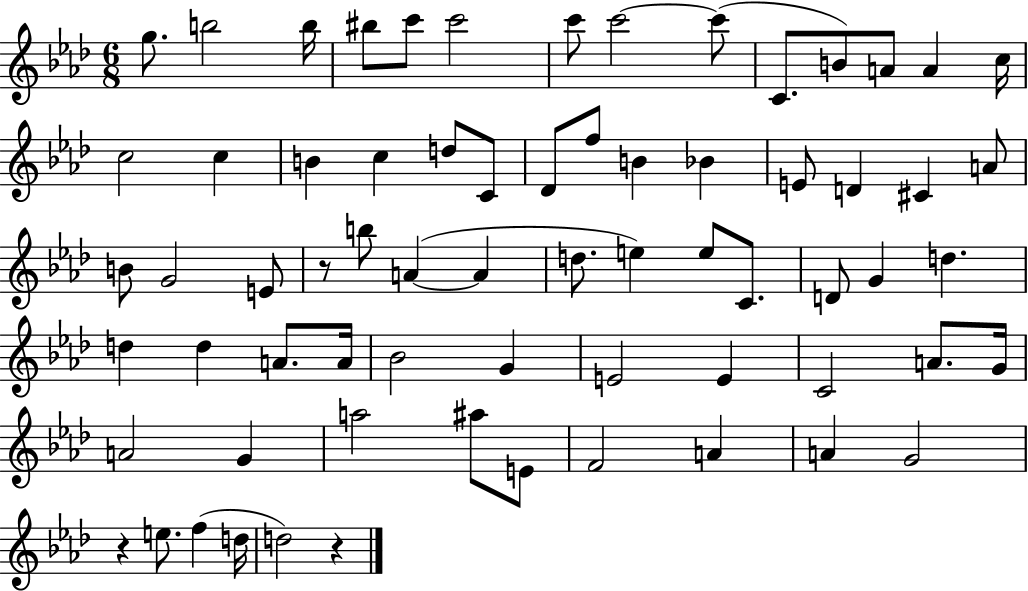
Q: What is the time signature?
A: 6/8